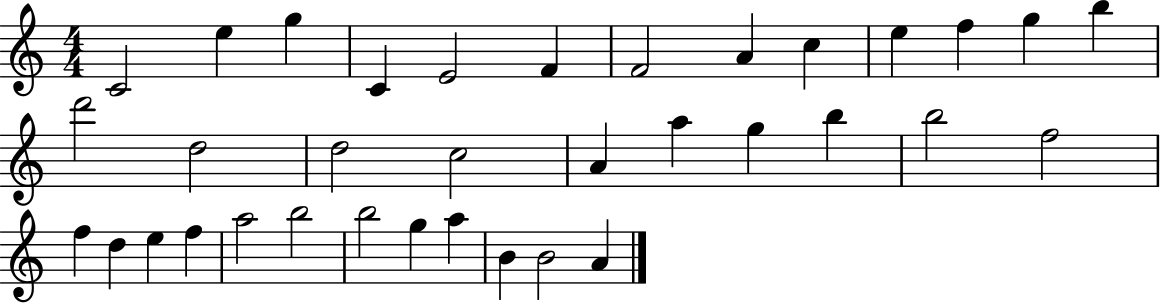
C4/h E5/q G5/q C4/q E4/h F4/q F4/h A4/q C5/q E5/q F5/q G5/q B5/q D6/h D5/h D5/h C5/h A4/q A5/q G5/q B5/q B5/h F5/h F5/q D5/q E5/q F5/q A5/h B5/h B5/h G5/q A5/q B4/q B4/h A4/q